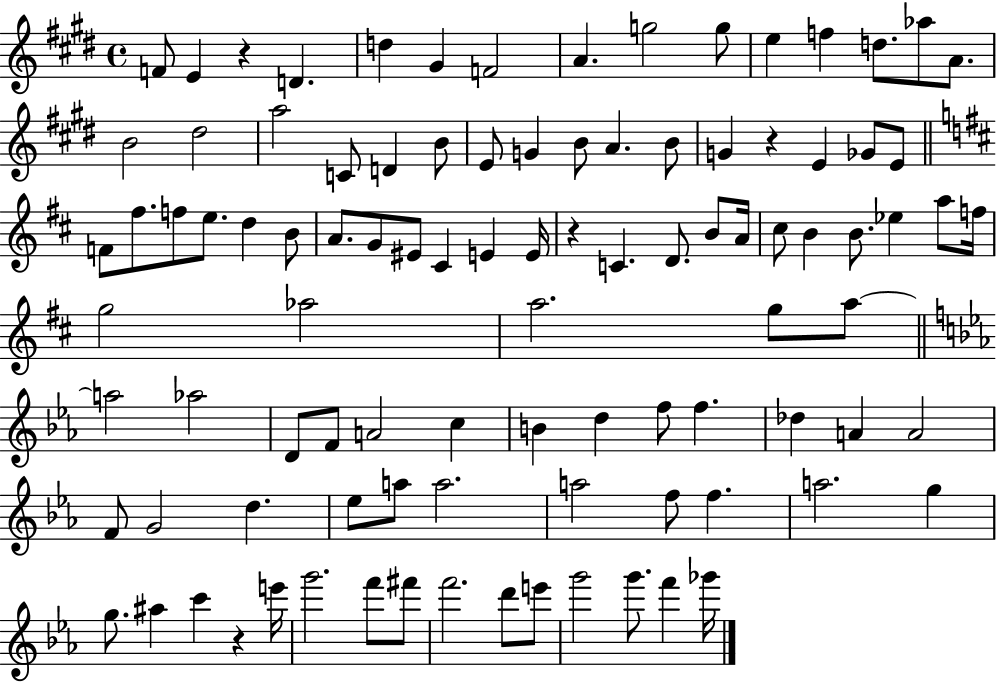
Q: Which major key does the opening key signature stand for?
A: E major